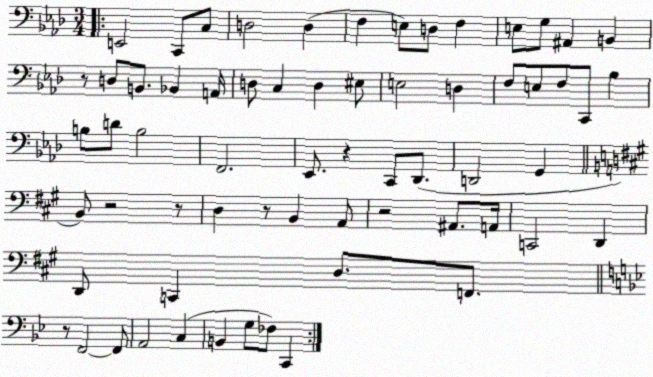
X:1
T:
M:3/4
L:1/8
K:Ab clef=bass
|: =E,,4 C,, C, | =D,4 (=D,2 | F,2 =E,) =D, F,2 | =E, G, ^A,,2 =B,,2 |
z =D, =B,,3/2 _B,,2 =A,,/2 | =D, C,2 =D,2 ^E, | =E,4 =D,2 | F, =E, F, C,, B,2 |
=B, =D =B,4 | F,,6 | E,,3/2 z2 C,, (D,,3/2 | =D,,4 G,,2 ||
K:A clef=bass
B,,) z4 z | D,2 z B,,2 A,, | z4 ^A,,3/2 =A,,/2 | =C,,4 D,,2 |
D,, =C,,2 D,3/2 =F,,3/2 ||
K:Bb clef=bass
z F,,4- F,, | A,,4 (C,2 | =B,,2 G, _F,) C,,2 :|